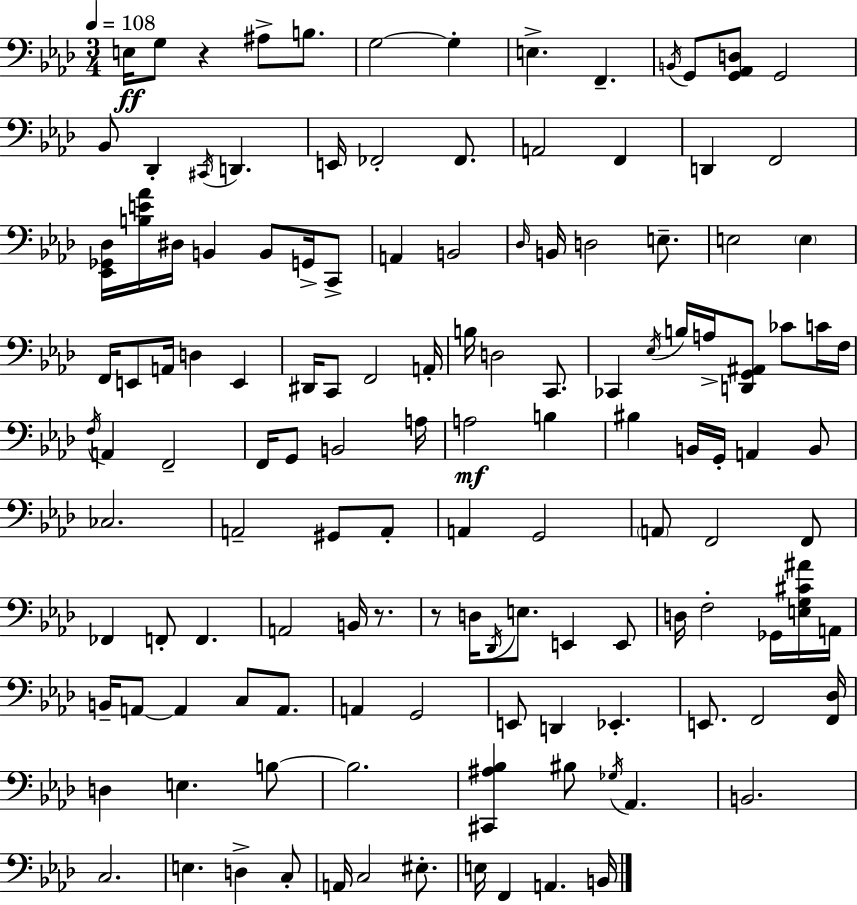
E3/s G3/e R/q A#3/e B3/e. G3/h G3/q E3/q. F2/q. {B2/s} G2/e [G2,Ab2,D3]/e G2/h Bb2/e Db2/q {C#2/s} D2/q. E2/s Fb2/h Fb2/e. A2/h F2/q D2/q F2/h [Eb2,Gb2,Db3]/s [B3,E4,Ab4]/s D#3/s B2/q B2/e G2/s C2/e A2/q B2/h {Db3/s} B2/s D3/h E3/e. E3/h E3/q F2/s E2/e A2/s D3/q E2/q D#2/s C2/e F2/h A2/s B3/s D3/h C2/e. Cb2/q {Eb3/s} B3/s A3/s [D2,G2,A#2]/e Cb4/e C4/s F3/s {F3/s} A2/q F2/h F2/s G2/e B2/h A3/s A3/h B3/q B#3/q B2/s G2/s A2/q B2/e Cb3/h. A2/h G#2/e A2/e A2/q G2/h A2/e F2/h F2/e Fb2/q F2/e F2/q. A2/h B2/s R/e. R/e D3/s {Db2/s} E3/e. E2/q E2/e D3/s F3/h Gb2/s [E3,G3,C#4,A#4]/s A2/s B2/s A2/e A2/q C3/e A2/e. A2/q G2/h E2/e D2/q Eb2/q. E2/e. F2/h [F2,Db3]/s D3/q E3/q. B3/e B3/h. [C#2,A#3,Bb3]/q B#3/e {Gb3/s} Ab2/q. B2/h. C3/h. E3/q. D3/q C3/e A2/s C3/h E#3/e. E3/s F2/q A2/q. B2/s